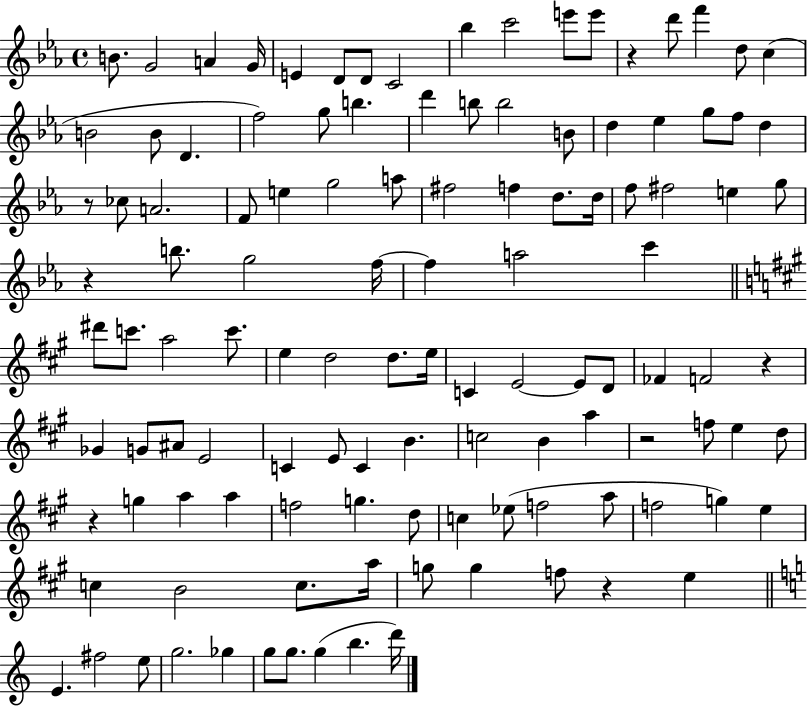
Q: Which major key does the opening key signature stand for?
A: Eb major